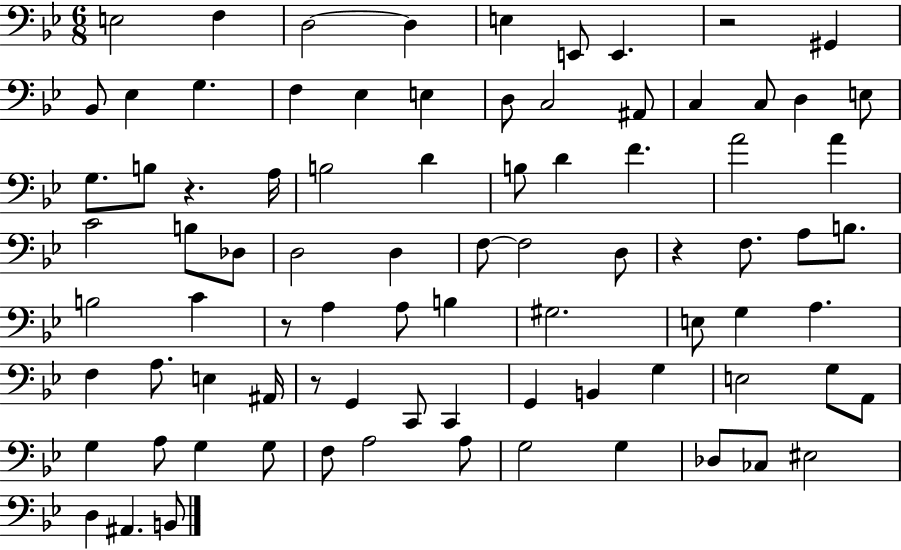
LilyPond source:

{
  \clef bass
  \numericTimeSignature
  \time 6/8
  \key bes \major
  e2 f4 | d2~ d4 | e4 e,8 e,4. | r2 gis,4 | \break bes,8 ees4 g4. | f4 ees4 e4 | d8 c2 ais,8 | c4 c8 d4 e8 | \break g8. b8 r4. a16 | b2 d'4 | b8 d'4 f'4. | a'2 a'4 | \break c'2 b8 des8 | d2 d4 | f8~ f2 d8 | r4 f8. a8 b8. | \break b2 c'4 | r8 a4 a8 b4 | gis2. | e8 g4 a4. | \break f4 a8. e4 ais,16 | r8 g,4 c,8 c,4 | g,4 b,4 g4 | e2 g8 a,8 | \break g4 a8 g4 g8 | f8 a2 a8 | g2 g4 | des8 ces8 eis2 | \break d4 ais,4. b,8 | \bar "|."
}